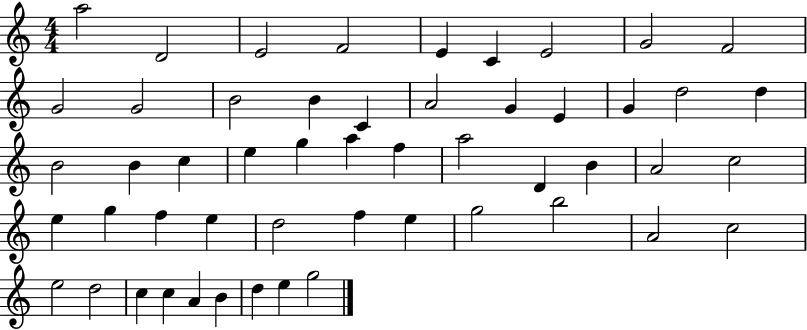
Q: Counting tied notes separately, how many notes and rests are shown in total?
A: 52